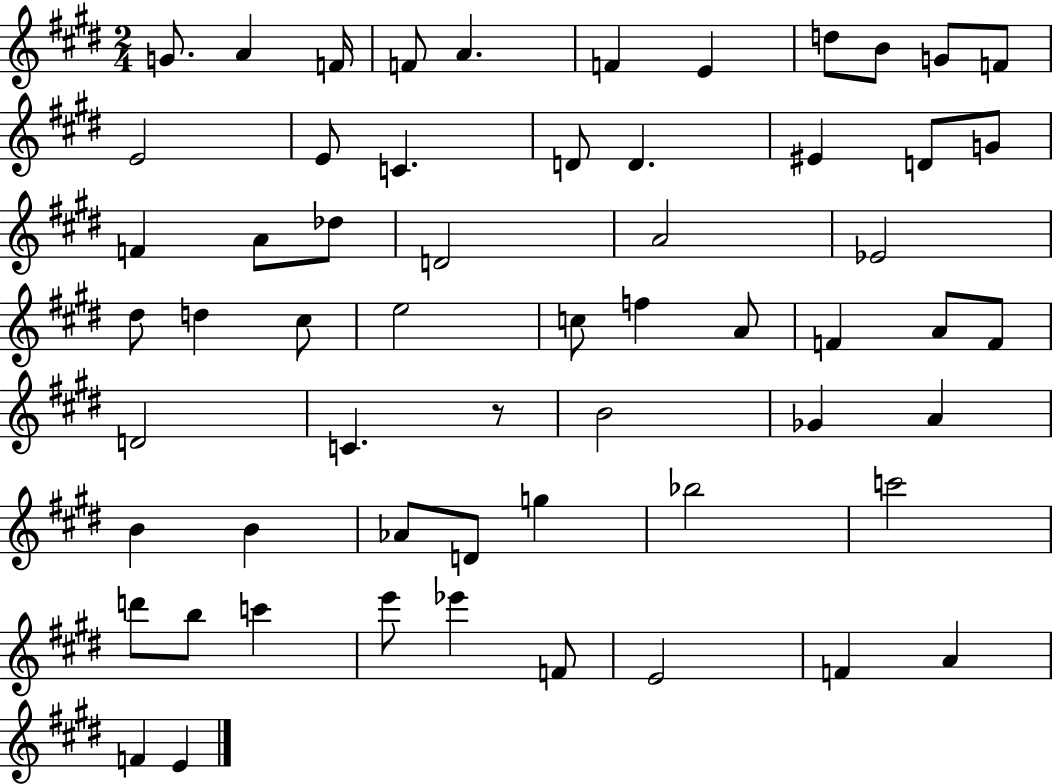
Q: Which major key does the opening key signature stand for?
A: E major